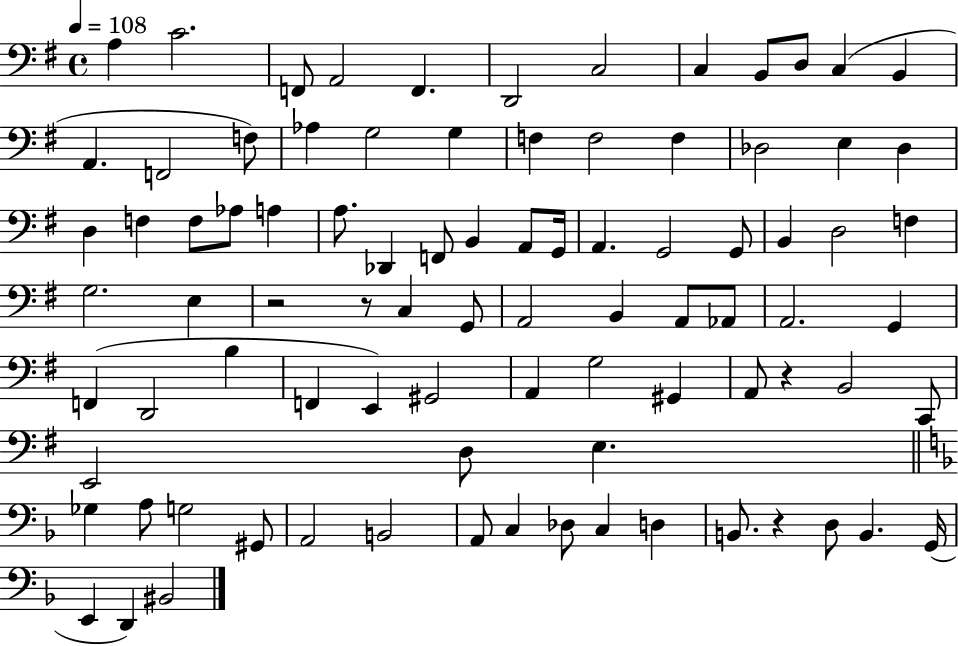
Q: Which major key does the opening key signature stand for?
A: G major